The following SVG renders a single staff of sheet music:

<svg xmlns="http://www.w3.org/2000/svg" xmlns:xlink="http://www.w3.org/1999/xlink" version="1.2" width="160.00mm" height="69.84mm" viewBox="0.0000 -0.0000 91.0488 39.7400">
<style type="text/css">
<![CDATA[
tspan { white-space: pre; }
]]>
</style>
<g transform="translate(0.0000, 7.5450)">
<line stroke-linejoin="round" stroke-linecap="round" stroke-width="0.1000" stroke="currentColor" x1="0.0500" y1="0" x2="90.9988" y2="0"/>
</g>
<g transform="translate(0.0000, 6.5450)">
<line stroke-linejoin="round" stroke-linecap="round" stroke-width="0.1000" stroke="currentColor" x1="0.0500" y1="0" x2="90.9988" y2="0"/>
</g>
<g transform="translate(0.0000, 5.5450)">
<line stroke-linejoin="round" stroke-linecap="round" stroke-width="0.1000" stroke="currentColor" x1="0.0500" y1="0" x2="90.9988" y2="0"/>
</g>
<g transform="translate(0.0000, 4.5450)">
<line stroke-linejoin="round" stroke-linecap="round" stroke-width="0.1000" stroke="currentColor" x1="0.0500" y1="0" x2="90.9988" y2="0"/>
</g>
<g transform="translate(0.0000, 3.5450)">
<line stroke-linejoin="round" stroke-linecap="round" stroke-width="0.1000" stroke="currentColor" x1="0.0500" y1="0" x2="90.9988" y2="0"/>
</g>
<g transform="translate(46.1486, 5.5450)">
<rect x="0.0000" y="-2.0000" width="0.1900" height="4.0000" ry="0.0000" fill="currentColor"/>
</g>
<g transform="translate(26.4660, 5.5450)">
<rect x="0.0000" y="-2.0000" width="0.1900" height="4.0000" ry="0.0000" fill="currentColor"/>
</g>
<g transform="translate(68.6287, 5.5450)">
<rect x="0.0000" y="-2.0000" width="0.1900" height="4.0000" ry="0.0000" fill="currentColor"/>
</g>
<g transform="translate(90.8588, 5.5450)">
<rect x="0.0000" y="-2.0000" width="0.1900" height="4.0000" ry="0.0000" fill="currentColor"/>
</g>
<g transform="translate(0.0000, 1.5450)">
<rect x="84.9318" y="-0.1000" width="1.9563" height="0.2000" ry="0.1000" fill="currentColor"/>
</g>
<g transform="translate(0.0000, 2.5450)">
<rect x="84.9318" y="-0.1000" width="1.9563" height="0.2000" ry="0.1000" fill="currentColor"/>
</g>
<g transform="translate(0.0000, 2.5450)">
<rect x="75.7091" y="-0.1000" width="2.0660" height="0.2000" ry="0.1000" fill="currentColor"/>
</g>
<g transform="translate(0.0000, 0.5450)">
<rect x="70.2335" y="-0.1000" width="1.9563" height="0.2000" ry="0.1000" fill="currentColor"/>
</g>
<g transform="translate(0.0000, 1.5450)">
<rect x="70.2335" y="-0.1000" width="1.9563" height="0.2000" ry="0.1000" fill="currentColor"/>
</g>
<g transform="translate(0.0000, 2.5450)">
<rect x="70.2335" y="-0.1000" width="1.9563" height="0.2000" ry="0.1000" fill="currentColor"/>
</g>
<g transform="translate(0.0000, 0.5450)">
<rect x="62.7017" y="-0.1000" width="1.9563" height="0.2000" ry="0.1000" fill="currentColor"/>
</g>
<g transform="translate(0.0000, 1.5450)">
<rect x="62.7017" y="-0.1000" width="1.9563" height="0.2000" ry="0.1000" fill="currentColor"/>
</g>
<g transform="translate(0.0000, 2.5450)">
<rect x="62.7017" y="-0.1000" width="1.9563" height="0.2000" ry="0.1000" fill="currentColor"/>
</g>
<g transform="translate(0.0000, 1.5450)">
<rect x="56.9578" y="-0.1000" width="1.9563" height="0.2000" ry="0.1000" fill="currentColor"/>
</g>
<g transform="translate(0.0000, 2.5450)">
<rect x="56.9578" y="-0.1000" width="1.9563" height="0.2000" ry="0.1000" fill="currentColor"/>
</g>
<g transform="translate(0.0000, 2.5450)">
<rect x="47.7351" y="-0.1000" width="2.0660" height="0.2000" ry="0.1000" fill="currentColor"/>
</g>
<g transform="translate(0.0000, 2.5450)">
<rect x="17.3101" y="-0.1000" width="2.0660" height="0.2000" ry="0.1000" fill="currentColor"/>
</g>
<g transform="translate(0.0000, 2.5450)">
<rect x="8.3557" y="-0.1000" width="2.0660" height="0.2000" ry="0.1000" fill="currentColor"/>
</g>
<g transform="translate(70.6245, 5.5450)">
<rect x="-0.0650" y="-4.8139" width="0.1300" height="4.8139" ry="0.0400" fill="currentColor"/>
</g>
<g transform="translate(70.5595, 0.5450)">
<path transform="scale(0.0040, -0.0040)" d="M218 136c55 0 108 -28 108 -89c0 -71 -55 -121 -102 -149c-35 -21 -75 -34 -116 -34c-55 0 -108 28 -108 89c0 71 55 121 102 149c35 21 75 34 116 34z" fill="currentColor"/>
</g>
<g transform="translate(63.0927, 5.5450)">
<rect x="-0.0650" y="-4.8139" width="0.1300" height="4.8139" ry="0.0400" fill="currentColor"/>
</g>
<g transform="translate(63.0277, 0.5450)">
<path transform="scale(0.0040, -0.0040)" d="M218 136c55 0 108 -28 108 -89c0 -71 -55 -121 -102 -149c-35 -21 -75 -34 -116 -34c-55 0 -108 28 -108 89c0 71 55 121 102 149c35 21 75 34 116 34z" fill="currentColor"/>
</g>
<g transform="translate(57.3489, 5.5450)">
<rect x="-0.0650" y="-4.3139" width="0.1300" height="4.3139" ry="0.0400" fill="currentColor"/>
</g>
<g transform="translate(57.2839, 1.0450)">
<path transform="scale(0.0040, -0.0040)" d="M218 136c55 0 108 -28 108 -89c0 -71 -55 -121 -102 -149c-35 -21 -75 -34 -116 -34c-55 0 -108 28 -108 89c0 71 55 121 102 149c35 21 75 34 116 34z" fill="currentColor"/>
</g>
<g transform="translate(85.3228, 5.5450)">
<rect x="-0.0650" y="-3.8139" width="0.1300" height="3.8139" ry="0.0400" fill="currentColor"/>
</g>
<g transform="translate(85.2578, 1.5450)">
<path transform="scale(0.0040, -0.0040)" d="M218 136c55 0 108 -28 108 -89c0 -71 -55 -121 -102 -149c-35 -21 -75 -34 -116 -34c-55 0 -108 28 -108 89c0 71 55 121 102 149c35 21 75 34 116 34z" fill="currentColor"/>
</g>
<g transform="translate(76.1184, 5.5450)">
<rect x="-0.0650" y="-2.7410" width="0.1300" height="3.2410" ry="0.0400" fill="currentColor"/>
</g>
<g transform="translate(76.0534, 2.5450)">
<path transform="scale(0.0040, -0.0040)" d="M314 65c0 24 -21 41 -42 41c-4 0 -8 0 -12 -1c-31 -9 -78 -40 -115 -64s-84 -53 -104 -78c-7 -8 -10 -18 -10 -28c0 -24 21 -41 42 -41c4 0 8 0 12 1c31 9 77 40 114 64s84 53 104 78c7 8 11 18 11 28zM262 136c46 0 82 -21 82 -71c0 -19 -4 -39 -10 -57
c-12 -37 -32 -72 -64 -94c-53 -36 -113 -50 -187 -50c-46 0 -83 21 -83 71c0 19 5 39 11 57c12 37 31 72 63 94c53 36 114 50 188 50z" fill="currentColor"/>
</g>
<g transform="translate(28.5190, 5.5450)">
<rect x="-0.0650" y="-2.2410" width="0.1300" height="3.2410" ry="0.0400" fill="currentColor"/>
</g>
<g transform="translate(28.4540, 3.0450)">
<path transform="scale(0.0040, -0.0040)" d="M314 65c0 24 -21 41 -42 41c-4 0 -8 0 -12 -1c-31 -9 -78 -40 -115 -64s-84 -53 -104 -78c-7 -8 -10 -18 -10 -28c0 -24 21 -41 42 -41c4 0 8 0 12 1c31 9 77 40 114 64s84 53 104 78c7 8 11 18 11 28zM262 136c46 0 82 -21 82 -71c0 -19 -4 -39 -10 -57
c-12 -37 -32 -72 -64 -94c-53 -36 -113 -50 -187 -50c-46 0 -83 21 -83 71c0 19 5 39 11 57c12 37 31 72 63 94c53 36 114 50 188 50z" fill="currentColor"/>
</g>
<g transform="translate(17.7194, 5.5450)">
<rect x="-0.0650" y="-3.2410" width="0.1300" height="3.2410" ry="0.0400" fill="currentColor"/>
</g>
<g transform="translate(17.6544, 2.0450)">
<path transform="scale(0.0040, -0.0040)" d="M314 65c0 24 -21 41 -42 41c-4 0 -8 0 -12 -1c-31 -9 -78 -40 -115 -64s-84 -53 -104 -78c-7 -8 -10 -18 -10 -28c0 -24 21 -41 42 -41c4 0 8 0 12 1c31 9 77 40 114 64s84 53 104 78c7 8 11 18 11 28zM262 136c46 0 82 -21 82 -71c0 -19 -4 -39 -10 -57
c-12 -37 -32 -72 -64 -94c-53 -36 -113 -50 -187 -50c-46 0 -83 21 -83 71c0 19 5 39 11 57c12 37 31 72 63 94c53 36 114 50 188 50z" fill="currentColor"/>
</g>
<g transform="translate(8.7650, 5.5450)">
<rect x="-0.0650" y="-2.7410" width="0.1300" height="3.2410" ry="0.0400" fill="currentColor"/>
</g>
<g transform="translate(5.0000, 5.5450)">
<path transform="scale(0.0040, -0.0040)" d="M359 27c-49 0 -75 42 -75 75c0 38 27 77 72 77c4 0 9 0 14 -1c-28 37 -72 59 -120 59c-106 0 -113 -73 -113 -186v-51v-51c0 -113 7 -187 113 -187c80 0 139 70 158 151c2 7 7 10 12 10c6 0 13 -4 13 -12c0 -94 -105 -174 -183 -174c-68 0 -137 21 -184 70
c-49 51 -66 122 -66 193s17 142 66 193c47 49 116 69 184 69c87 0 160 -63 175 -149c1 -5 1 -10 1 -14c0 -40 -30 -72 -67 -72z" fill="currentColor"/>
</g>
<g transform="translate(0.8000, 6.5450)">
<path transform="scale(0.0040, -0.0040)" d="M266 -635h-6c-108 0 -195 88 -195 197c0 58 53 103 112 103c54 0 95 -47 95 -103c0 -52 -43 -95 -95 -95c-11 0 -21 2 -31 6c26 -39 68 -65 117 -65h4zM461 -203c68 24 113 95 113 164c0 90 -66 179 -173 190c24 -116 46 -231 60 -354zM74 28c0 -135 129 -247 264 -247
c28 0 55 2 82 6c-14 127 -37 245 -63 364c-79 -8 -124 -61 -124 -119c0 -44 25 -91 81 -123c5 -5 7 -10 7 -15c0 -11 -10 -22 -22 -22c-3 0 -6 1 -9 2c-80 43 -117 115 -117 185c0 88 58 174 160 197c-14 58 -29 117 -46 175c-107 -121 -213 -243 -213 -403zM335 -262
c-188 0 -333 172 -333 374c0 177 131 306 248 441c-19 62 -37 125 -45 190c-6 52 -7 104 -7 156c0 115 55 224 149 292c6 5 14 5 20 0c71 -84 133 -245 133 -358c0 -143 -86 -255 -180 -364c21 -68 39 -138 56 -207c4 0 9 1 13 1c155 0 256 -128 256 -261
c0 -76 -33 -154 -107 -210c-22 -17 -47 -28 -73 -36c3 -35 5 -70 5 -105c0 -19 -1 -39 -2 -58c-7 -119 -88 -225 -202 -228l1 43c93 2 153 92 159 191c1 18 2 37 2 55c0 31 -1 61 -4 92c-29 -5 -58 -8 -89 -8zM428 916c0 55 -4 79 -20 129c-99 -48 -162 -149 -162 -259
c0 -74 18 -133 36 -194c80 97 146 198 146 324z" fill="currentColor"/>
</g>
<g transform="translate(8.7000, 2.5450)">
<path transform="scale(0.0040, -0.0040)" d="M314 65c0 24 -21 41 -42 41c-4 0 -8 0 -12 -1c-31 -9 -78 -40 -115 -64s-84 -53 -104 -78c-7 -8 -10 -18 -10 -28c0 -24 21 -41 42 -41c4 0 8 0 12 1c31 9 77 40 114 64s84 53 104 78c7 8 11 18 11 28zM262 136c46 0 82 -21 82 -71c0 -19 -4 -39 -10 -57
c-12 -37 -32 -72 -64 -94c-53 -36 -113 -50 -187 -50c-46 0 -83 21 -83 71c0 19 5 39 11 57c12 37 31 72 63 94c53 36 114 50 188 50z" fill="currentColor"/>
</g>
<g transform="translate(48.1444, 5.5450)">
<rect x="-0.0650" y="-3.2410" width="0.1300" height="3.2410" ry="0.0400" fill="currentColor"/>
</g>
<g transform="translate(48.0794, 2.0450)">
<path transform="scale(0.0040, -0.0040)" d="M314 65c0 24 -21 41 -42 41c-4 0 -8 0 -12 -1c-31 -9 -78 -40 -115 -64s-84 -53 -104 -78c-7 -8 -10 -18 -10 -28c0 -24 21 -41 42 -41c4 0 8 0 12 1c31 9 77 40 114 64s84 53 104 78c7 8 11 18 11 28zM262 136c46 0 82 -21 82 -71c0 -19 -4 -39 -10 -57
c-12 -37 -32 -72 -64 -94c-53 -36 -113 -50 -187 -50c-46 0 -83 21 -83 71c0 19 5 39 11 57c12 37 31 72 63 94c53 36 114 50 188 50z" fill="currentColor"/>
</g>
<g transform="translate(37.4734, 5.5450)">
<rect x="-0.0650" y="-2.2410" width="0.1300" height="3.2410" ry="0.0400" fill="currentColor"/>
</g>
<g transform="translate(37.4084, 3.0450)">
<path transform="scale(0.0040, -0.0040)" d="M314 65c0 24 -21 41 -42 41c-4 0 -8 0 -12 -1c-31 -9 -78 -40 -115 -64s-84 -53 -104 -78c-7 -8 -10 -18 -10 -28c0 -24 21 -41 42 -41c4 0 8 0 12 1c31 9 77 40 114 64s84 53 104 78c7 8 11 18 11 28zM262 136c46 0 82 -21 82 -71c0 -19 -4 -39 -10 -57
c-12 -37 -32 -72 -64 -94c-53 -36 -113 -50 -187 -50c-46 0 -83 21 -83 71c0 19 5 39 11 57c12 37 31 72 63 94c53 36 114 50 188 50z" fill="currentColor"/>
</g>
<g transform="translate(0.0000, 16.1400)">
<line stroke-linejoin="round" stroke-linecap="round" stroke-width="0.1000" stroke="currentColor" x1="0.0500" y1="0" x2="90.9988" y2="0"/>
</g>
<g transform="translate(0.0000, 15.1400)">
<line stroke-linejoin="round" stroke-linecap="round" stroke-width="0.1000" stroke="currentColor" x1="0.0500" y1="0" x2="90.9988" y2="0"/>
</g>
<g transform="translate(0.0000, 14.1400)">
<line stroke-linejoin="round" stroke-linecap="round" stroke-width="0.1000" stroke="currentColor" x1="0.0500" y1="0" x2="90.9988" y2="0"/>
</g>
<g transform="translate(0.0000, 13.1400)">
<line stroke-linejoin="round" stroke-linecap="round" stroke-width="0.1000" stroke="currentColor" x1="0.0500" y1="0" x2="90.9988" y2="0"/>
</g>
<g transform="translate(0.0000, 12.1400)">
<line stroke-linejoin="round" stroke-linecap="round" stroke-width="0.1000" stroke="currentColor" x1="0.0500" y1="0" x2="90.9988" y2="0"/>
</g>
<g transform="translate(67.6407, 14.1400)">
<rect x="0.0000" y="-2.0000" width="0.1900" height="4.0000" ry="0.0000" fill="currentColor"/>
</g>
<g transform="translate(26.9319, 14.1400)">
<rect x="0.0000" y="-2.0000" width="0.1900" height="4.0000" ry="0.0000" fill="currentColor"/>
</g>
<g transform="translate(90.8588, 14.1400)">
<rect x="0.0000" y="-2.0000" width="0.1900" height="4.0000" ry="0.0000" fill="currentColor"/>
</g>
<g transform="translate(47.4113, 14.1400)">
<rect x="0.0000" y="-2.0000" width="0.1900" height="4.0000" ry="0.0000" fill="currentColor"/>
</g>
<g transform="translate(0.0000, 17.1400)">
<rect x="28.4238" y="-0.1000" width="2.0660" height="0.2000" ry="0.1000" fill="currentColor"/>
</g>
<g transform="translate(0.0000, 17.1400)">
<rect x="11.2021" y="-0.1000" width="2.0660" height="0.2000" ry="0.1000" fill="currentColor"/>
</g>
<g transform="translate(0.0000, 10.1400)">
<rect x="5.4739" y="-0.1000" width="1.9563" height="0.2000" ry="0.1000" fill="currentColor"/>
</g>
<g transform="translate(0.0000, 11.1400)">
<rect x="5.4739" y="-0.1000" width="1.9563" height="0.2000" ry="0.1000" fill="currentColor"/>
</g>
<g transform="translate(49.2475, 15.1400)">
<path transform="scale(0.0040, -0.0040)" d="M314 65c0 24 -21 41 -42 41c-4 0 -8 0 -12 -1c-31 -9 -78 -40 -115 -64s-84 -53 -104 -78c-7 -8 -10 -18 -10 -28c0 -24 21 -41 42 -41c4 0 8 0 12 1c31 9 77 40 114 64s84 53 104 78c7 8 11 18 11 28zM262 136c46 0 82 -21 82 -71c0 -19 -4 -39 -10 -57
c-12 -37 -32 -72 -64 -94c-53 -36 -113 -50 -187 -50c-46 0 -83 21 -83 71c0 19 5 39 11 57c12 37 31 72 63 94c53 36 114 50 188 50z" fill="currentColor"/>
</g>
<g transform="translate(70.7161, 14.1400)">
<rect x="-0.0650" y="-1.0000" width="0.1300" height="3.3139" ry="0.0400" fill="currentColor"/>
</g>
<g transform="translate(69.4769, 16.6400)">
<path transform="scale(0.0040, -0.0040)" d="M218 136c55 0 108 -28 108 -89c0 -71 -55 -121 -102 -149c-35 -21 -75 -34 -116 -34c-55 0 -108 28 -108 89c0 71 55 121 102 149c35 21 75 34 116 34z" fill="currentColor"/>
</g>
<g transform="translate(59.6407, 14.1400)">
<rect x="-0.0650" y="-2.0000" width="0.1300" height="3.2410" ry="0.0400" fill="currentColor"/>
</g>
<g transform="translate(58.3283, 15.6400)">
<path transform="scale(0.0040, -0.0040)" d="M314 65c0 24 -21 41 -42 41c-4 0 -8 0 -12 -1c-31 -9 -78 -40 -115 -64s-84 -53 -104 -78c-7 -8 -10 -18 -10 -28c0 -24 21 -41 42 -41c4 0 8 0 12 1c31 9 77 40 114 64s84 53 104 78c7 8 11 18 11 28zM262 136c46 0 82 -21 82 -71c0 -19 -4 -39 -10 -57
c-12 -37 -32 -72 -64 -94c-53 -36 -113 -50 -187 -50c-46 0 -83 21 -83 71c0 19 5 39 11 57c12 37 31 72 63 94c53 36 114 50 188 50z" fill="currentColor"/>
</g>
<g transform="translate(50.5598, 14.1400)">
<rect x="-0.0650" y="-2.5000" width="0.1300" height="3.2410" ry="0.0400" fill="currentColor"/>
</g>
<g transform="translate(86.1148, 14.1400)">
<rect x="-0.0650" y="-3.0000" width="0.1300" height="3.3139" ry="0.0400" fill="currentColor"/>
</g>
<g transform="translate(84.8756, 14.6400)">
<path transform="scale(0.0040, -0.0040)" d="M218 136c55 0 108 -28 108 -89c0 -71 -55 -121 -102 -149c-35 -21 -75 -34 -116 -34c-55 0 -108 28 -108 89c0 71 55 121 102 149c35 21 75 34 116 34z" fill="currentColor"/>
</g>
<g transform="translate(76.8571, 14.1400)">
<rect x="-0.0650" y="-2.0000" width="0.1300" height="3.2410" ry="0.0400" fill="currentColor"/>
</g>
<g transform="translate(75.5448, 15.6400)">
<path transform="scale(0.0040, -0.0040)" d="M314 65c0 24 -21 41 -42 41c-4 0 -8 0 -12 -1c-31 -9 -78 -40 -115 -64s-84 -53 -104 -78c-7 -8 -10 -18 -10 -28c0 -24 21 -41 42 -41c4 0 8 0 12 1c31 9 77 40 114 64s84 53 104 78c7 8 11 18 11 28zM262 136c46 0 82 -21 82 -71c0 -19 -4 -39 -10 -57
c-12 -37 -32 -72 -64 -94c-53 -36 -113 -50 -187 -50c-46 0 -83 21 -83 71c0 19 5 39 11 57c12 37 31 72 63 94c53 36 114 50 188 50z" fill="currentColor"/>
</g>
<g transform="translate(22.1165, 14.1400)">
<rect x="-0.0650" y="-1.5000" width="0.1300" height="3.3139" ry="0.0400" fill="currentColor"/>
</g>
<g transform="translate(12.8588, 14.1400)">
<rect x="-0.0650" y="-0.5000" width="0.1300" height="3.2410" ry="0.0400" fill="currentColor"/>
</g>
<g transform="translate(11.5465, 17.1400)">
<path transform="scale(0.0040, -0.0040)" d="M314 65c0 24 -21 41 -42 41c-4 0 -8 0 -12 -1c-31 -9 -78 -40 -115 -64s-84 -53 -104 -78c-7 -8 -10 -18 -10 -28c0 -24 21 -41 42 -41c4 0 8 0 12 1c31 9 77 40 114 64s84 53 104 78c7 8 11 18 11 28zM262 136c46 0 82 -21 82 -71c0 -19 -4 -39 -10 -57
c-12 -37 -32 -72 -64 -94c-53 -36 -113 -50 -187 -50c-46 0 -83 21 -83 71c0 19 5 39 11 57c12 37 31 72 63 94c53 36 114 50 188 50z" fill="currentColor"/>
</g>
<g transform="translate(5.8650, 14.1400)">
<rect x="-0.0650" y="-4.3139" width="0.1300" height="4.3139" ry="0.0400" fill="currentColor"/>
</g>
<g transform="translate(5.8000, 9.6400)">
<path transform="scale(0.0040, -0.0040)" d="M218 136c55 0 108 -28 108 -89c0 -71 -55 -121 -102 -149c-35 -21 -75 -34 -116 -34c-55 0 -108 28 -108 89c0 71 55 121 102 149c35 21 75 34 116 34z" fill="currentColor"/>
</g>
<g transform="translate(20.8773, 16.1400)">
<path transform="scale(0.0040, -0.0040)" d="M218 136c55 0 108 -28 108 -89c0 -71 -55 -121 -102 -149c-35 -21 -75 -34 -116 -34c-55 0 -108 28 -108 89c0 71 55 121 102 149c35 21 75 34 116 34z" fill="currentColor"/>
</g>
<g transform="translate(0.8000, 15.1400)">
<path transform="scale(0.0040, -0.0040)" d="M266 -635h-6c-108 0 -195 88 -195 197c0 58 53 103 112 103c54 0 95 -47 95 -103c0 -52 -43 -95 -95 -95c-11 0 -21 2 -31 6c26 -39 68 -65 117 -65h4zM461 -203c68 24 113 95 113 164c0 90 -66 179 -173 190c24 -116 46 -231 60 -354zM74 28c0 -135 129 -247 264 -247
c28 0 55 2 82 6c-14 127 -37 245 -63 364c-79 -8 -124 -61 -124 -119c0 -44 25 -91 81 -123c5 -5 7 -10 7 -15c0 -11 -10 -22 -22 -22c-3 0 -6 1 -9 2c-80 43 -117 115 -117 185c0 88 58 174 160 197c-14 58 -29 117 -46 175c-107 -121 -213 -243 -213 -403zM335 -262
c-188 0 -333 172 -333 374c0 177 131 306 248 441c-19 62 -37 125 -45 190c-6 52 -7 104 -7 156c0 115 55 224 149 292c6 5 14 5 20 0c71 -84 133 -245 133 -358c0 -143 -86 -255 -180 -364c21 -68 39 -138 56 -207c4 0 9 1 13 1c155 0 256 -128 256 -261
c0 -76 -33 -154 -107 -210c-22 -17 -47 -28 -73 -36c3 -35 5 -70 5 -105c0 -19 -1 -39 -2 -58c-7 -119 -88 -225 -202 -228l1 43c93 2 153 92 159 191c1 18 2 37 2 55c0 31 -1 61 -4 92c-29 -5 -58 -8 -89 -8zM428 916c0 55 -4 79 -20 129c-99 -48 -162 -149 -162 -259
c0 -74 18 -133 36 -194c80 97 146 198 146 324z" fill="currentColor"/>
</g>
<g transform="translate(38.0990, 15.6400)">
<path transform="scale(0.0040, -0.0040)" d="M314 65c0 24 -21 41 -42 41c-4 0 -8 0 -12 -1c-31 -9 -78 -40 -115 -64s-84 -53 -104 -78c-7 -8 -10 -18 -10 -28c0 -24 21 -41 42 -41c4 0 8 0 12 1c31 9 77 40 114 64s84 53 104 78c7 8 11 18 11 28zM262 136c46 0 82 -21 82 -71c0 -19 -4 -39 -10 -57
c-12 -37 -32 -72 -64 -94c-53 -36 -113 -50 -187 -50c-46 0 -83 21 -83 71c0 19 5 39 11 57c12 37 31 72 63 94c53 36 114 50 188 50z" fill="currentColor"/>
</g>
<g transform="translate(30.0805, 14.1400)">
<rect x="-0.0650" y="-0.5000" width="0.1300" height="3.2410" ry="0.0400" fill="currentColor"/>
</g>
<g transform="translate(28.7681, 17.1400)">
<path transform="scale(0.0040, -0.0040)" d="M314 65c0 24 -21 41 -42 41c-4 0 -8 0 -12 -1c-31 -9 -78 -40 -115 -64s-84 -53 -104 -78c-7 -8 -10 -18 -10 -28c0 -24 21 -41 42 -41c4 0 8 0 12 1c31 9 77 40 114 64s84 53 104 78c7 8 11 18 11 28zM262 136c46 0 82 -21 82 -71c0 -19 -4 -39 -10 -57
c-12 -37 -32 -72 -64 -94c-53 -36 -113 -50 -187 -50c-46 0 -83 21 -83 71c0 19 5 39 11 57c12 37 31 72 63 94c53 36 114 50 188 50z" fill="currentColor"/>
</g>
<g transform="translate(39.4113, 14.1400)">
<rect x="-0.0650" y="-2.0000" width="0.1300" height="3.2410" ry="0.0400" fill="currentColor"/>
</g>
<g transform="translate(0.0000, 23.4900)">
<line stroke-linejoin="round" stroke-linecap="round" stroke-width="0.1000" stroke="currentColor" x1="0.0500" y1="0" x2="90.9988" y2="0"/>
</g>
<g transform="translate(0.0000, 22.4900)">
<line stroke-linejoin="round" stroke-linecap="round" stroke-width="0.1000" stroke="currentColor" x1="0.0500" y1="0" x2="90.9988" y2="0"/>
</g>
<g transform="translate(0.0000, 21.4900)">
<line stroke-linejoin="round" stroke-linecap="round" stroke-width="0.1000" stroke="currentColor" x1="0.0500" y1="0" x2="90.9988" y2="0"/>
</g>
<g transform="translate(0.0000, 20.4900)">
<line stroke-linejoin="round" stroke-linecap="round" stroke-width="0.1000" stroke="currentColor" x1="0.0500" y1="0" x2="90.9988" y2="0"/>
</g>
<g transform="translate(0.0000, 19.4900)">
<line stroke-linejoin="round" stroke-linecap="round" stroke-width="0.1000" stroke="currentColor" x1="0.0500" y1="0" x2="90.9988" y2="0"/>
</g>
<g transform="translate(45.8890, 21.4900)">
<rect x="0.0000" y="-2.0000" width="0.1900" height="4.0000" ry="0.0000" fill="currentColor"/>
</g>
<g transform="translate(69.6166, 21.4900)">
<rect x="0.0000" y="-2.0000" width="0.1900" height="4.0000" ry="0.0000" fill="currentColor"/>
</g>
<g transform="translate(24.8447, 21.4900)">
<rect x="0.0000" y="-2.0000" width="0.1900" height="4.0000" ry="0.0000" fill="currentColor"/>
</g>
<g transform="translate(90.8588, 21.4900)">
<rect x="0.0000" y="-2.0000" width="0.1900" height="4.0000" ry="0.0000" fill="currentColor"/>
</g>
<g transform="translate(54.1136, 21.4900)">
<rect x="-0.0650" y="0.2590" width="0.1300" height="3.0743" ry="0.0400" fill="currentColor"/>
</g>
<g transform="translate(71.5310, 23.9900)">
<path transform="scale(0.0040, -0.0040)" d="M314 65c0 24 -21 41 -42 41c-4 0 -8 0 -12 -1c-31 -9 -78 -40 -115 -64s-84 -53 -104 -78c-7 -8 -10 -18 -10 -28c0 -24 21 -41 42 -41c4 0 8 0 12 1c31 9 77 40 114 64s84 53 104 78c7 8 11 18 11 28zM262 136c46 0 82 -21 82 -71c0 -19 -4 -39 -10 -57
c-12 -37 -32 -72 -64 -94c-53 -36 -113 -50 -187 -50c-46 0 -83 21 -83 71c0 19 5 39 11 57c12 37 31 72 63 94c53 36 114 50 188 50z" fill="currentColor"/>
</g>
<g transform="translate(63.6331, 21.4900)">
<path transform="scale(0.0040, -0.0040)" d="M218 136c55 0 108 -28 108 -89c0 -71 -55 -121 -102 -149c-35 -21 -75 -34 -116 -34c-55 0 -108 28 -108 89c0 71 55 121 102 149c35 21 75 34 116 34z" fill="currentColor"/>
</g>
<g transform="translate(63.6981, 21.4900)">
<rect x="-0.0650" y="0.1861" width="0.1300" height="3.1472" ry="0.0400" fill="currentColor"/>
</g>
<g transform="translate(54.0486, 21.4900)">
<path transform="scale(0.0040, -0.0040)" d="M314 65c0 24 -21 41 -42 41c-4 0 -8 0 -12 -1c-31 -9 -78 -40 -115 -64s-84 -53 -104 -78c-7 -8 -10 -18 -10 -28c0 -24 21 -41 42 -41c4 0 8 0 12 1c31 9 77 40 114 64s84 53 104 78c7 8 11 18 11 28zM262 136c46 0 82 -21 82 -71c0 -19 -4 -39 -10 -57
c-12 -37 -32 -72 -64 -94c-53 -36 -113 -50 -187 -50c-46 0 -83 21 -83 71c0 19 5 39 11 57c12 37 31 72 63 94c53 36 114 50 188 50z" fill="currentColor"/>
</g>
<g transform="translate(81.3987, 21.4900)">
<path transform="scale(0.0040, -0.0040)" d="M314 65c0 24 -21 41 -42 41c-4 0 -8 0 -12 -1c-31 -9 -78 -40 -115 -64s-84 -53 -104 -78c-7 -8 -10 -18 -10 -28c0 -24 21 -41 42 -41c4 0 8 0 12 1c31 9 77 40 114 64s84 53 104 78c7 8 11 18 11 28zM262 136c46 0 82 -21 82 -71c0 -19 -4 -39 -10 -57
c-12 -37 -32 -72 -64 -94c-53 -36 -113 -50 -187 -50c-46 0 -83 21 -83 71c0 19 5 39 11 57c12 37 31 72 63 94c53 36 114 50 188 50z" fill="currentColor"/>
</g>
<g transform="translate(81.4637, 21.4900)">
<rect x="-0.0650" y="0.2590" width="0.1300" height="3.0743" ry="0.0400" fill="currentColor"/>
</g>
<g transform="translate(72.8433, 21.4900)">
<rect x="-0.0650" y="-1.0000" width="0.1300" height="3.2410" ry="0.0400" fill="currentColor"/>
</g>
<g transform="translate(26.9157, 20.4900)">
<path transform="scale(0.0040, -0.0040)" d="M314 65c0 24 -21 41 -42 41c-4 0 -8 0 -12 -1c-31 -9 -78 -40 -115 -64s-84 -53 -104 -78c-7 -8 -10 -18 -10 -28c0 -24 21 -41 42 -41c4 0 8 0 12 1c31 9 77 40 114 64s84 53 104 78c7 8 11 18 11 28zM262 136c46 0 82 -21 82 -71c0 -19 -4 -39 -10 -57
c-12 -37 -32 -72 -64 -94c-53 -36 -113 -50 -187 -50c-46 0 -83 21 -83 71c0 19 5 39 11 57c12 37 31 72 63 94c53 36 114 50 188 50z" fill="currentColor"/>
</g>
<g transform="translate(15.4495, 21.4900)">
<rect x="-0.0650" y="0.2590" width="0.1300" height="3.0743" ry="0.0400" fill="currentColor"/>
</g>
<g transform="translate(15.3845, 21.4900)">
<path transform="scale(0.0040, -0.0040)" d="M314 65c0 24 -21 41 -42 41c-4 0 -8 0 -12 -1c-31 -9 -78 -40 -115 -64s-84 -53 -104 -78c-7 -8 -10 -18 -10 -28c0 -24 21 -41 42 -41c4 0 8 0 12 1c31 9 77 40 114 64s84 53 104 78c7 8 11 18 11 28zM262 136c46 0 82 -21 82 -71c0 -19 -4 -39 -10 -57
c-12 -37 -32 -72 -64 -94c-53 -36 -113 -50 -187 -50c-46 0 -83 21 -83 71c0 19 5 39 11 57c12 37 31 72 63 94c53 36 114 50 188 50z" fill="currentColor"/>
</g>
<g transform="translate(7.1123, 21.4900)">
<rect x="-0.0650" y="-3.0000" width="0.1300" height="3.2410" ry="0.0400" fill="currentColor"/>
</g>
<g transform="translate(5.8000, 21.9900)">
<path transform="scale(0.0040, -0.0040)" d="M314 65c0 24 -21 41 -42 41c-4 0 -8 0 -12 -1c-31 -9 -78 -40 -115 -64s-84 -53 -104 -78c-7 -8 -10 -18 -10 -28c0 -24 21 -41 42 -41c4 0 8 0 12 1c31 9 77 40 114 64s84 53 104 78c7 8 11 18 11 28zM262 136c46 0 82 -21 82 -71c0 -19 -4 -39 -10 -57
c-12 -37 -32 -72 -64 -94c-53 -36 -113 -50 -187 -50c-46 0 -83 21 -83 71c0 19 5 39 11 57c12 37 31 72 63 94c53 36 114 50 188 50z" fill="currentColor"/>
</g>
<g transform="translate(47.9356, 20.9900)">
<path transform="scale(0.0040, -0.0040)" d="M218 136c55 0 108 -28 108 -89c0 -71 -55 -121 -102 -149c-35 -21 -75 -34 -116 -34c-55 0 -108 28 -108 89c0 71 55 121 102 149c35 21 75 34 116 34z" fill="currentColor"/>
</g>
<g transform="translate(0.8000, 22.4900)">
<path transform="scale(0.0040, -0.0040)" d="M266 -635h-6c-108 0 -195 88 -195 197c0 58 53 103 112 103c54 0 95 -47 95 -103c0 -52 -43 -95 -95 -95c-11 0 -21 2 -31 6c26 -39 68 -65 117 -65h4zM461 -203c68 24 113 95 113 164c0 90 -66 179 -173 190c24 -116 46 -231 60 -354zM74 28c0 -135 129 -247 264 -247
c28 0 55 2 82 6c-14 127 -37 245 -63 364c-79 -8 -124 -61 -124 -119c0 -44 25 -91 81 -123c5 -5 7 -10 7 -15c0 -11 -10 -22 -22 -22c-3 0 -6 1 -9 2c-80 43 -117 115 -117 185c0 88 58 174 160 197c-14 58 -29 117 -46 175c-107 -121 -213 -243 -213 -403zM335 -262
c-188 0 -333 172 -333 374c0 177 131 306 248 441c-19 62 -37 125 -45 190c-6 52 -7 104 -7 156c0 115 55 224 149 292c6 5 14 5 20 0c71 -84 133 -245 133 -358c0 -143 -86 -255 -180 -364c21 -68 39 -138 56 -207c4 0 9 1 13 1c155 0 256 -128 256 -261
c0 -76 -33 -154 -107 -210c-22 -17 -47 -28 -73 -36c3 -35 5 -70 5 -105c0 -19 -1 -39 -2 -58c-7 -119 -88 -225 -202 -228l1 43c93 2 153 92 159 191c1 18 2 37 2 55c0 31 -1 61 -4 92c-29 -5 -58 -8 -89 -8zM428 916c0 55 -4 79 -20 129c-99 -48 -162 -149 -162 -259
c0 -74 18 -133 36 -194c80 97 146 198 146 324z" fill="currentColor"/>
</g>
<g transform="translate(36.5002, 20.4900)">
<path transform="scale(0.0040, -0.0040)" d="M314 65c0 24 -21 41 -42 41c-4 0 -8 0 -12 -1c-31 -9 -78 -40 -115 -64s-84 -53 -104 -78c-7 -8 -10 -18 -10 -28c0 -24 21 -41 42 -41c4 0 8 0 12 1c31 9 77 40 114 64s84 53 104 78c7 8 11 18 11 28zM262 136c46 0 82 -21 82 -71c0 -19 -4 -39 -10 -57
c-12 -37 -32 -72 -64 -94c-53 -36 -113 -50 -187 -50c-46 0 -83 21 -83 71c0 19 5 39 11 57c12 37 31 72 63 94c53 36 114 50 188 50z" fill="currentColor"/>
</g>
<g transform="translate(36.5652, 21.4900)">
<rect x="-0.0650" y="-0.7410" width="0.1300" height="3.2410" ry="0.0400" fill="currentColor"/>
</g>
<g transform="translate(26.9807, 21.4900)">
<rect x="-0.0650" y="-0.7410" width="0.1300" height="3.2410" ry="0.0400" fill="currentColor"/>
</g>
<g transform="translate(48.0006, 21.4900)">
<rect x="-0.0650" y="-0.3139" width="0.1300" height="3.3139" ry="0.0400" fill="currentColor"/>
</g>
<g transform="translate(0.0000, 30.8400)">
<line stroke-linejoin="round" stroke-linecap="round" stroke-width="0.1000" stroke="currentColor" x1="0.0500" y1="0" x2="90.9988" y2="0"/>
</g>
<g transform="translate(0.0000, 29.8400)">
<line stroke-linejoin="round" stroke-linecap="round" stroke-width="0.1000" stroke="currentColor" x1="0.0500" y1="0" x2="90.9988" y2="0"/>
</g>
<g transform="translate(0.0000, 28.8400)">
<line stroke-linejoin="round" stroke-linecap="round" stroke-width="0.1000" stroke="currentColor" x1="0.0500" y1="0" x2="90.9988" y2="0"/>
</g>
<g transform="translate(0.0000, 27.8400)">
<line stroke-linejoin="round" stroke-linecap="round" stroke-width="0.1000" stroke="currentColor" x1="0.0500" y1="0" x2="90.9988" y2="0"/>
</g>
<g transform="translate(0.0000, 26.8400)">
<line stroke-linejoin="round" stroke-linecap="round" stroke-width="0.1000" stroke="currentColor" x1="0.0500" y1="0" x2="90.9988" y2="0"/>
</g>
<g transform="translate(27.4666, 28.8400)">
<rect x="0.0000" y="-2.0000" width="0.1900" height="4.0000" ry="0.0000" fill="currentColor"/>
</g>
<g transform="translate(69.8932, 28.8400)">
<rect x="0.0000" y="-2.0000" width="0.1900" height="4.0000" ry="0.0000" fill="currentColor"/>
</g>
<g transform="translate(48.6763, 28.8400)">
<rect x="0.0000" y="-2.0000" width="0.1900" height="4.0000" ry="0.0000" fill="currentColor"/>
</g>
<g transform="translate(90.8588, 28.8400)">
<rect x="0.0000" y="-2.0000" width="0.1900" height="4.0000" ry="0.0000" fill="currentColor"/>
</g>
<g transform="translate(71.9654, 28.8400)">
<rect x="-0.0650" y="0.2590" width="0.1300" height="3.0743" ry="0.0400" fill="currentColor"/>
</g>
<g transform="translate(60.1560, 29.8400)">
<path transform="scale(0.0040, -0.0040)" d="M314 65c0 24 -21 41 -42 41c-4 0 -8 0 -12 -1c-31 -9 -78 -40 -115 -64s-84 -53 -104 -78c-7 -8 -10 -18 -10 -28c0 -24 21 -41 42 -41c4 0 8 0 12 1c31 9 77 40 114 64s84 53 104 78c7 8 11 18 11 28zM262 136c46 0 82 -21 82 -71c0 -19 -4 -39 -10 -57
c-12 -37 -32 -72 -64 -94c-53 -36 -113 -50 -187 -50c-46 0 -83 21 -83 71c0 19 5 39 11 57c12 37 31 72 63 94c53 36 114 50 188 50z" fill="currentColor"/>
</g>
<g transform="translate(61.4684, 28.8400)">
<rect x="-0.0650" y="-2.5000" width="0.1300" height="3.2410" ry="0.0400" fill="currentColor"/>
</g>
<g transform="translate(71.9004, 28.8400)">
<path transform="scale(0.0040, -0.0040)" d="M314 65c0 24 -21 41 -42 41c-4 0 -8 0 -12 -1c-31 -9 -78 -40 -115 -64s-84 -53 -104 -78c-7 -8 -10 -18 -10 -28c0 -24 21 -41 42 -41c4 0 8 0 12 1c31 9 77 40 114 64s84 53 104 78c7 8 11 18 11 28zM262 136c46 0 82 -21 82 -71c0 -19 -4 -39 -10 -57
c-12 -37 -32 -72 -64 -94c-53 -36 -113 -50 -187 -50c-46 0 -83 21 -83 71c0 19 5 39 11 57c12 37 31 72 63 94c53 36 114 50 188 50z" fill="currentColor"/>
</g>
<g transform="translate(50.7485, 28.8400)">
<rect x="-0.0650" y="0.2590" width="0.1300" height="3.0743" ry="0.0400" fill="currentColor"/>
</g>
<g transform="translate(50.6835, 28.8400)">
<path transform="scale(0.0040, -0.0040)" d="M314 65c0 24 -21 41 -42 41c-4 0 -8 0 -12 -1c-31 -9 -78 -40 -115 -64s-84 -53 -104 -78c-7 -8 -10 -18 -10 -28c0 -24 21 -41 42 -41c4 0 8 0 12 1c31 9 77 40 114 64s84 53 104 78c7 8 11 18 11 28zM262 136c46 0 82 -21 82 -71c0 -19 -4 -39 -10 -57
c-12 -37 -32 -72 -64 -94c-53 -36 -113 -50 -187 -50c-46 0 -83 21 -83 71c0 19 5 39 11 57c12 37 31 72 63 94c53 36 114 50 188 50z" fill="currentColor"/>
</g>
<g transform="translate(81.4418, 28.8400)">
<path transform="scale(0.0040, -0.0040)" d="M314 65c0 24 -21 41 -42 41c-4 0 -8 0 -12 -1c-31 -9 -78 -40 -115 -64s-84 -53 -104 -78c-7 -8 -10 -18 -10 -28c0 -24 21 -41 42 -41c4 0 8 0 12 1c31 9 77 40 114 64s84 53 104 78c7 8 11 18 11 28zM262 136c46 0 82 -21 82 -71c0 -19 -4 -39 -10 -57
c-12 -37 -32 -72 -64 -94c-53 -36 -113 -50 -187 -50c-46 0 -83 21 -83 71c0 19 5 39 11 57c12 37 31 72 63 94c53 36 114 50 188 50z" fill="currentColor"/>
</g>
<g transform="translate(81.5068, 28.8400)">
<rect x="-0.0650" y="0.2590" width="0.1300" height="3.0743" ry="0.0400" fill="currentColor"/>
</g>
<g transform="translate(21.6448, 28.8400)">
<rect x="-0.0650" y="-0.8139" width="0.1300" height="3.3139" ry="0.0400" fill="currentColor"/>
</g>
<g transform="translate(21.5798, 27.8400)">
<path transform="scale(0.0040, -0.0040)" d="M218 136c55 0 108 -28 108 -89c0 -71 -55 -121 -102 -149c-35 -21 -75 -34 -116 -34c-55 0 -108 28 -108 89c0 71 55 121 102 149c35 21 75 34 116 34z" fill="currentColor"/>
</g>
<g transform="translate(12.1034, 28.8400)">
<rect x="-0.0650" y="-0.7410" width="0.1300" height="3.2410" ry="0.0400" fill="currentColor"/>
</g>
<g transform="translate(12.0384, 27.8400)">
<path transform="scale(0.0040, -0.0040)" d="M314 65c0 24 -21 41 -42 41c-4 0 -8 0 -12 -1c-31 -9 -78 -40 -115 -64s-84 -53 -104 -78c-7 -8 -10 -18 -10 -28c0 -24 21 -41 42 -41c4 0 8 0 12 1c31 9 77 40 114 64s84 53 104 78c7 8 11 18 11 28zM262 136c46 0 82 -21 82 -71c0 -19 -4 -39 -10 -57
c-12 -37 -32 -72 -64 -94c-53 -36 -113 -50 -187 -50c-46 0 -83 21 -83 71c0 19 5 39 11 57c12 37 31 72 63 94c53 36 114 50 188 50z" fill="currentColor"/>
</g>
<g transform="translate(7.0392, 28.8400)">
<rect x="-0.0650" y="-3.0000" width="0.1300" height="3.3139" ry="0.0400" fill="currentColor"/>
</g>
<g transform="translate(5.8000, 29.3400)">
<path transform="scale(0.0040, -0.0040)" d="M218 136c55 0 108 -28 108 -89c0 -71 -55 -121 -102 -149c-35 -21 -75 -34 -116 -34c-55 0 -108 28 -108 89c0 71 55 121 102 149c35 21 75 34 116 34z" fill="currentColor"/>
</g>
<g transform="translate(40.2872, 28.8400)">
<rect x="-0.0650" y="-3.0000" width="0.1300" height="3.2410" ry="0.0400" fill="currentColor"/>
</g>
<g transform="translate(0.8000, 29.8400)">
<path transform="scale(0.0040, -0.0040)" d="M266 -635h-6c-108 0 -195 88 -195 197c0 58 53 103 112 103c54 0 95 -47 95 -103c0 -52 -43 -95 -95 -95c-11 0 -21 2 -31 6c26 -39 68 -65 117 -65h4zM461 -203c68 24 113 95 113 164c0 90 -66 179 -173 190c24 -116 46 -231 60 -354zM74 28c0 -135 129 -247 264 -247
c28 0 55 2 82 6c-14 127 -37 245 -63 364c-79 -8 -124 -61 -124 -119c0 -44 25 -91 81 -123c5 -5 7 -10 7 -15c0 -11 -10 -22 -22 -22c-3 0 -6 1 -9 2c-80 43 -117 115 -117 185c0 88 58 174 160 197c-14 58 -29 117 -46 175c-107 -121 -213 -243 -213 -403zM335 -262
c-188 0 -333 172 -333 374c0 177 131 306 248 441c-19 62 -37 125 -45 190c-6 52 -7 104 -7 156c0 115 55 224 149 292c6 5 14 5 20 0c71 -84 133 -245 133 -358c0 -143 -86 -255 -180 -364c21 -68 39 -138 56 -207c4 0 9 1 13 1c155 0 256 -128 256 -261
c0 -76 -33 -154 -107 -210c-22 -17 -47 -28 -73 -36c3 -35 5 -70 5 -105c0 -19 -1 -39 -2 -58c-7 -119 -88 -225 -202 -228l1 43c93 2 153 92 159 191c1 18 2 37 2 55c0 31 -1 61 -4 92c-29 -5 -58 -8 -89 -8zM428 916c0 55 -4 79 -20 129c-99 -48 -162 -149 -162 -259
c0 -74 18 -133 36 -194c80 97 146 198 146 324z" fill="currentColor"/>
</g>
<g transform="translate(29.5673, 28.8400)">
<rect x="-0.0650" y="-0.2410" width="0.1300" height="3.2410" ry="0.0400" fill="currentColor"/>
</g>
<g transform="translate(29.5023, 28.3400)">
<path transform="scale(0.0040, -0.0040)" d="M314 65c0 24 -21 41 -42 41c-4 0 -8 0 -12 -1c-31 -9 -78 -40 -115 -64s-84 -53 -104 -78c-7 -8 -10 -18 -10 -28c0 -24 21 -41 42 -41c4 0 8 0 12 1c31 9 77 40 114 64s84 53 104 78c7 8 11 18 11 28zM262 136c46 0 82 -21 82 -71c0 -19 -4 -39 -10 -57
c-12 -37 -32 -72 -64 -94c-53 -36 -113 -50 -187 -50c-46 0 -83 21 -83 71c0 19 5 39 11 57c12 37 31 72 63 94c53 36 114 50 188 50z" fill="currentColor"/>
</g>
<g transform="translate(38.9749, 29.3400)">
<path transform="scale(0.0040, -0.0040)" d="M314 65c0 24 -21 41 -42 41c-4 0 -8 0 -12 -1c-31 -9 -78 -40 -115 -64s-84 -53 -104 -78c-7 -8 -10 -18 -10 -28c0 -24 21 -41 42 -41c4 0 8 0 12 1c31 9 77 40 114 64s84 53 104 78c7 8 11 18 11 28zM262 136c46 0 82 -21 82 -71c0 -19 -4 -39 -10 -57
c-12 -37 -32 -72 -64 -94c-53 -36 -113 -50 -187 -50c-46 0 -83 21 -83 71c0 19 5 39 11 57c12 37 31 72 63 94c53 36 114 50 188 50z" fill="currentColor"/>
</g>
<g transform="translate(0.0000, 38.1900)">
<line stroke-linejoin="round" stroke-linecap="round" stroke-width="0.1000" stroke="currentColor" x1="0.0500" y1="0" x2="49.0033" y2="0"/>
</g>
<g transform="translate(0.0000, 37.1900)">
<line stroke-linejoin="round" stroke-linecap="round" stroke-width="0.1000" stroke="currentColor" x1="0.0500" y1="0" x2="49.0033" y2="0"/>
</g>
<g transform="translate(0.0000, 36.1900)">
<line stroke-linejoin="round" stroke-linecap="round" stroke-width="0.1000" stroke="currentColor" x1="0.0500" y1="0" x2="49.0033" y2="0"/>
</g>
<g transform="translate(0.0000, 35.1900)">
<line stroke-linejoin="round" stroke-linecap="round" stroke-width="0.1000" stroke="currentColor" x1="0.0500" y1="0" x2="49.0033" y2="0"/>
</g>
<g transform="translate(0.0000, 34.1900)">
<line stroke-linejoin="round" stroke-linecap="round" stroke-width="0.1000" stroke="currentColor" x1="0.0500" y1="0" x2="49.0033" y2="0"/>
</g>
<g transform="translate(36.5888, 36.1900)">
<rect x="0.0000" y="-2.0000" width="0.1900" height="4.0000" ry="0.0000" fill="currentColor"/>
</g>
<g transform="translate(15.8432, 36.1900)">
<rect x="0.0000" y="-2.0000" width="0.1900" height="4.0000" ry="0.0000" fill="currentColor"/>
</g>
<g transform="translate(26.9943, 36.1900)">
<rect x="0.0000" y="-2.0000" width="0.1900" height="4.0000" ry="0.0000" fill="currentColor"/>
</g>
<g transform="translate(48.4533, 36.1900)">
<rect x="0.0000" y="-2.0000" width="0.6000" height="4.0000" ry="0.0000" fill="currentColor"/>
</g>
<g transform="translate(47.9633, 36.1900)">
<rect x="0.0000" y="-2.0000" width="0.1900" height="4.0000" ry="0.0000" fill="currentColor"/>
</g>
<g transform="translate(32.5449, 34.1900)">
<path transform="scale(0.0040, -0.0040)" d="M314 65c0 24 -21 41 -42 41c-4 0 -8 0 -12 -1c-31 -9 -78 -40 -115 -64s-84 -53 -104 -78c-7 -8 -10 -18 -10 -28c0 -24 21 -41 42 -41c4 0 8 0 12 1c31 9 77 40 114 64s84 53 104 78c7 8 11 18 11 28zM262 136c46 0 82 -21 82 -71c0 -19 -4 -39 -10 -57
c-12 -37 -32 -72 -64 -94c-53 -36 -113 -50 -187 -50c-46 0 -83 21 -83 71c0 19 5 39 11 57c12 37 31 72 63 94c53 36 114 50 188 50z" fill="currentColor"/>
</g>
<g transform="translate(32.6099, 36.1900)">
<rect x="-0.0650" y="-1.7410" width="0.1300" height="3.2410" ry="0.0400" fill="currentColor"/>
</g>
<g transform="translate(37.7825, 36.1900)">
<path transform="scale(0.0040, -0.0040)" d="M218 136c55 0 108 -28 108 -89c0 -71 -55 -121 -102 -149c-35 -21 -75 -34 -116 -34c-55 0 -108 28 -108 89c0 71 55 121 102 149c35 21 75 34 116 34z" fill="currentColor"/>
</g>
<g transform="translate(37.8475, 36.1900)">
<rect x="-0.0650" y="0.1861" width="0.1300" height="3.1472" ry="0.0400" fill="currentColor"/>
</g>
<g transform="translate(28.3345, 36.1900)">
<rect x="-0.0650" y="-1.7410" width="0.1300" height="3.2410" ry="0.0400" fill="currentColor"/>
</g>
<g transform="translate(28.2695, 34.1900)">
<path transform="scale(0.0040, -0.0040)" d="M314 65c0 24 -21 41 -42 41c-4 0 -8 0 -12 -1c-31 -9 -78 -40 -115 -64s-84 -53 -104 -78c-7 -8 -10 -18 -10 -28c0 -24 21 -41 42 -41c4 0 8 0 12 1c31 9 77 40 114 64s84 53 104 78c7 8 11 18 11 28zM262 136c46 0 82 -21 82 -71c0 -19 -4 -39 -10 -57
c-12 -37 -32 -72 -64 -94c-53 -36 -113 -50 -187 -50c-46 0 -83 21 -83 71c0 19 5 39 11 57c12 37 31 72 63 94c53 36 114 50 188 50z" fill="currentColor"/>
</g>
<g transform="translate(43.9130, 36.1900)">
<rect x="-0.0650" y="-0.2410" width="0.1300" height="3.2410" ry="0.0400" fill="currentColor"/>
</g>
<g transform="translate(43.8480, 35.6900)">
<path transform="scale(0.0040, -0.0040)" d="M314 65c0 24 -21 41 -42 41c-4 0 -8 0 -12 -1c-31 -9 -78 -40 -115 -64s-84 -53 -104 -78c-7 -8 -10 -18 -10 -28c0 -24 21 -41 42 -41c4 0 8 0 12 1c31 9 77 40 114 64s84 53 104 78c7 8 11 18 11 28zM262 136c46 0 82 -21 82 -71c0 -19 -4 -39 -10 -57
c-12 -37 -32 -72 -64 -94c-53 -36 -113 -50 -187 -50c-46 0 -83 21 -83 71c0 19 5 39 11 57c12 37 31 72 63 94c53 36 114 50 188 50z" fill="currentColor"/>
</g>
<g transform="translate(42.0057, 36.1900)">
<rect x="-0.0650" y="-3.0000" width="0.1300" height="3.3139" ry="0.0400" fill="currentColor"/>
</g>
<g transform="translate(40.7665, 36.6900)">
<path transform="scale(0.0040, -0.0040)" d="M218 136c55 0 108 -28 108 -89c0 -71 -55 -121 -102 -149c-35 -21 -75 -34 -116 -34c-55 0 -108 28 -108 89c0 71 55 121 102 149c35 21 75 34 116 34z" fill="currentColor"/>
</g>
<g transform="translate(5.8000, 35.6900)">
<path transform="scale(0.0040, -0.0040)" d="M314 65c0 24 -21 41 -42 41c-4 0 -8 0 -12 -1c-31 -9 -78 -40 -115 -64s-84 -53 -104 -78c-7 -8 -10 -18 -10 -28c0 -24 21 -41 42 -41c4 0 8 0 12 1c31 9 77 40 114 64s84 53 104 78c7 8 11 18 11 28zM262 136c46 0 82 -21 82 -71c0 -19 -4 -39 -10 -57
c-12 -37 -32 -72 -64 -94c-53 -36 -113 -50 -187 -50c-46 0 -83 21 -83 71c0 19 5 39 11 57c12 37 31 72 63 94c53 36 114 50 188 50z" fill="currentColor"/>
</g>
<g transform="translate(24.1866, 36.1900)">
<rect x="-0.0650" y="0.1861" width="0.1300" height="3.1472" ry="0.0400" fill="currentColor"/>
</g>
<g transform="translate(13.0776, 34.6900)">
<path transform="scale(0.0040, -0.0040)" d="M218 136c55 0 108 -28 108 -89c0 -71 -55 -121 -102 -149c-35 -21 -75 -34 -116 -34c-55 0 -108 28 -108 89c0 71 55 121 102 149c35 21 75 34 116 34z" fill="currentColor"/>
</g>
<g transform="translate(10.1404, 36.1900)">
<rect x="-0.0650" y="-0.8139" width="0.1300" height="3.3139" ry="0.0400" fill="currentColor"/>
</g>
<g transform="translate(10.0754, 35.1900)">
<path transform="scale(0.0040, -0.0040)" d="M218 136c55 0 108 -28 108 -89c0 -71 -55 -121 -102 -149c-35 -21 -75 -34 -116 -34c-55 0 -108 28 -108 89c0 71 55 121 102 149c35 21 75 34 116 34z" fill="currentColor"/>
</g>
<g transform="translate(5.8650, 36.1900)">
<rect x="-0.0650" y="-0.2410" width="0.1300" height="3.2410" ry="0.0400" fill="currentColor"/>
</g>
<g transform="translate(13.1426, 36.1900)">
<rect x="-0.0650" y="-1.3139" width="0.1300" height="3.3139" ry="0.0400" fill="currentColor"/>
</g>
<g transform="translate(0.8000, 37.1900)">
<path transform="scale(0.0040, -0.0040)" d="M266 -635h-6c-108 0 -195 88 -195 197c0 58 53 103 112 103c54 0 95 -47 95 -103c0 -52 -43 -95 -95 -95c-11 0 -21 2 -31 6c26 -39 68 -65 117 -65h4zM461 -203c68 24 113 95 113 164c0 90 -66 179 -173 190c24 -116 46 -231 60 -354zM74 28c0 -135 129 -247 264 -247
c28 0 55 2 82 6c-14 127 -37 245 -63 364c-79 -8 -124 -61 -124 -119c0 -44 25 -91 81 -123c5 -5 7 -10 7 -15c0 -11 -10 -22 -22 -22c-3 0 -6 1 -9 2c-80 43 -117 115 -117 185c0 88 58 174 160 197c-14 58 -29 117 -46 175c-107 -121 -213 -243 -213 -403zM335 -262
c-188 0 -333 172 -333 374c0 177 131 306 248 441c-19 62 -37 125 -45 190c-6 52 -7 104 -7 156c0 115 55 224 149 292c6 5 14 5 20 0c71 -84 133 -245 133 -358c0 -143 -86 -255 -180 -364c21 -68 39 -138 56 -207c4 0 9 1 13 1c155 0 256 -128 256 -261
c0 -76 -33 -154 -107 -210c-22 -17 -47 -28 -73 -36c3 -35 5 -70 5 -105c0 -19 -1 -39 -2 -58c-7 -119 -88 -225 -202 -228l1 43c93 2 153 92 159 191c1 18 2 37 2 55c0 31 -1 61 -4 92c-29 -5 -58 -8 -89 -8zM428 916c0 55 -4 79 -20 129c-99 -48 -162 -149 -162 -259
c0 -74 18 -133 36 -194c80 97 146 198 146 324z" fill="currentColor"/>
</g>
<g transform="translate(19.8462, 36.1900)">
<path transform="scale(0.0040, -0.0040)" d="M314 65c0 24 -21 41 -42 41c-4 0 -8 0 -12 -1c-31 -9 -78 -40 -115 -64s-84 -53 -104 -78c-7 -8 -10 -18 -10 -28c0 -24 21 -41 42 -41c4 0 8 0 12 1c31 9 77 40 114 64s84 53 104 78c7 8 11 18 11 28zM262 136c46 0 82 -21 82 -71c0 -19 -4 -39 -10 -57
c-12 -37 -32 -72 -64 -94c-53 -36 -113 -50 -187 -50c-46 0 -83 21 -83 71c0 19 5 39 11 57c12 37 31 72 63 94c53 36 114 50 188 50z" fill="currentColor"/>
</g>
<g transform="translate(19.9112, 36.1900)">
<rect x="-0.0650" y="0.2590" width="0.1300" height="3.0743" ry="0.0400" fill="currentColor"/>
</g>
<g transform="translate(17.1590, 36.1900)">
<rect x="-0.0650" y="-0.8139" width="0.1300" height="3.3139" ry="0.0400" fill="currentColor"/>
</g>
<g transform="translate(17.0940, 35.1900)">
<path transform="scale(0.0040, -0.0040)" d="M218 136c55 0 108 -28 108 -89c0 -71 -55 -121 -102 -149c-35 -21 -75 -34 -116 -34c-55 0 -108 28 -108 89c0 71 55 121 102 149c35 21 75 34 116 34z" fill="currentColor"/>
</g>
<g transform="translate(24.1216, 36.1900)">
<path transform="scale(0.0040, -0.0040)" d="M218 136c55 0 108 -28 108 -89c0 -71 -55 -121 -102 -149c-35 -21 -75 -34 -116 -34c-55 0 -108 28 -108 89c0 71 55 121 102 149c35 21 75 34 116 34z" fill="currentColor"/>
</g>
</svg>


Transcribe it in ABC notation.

X:1
T:
M:C
L:1/8
K:C
a4 b4 | g4 g4 | b4 d'2 e'2 | e'2 a4 c'2 |
d'2 C4 E2 | C4 F4 | G4 F4 | D2 F4 A2 |
A4 B4 | d4 d4 | c2 B4 B2 | D4 B4 |
A2 d4 d2 | c4 A4 | B4 G4 | B4 B4 |
c4 d2 e2 | d2 B4 B2 | f4 f4 | B2 A2 c4 |]